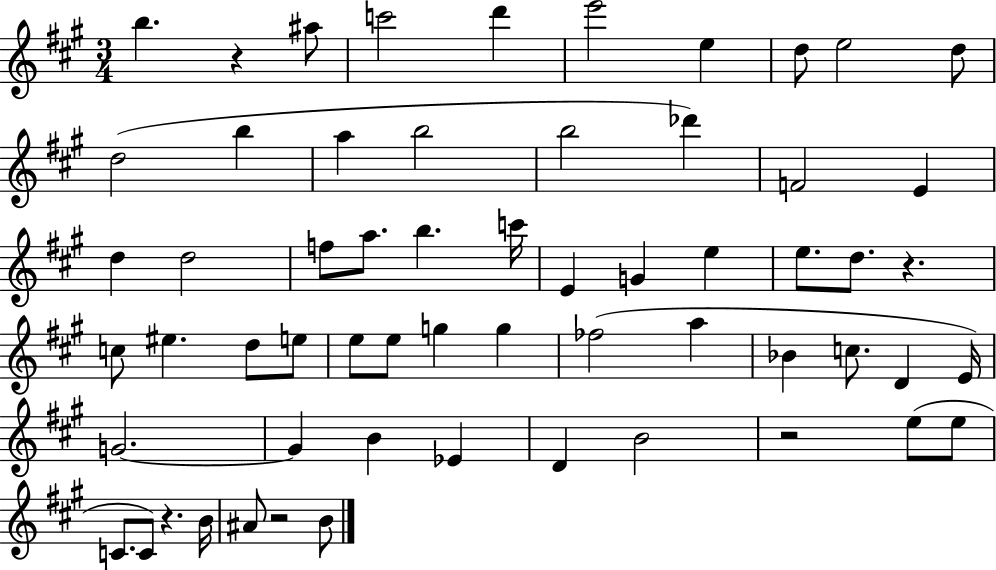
{
  \clef treble
  \numericTimeSignature
  \time 3/4
  \key a \major
  b''4. r4 ais''8 | c'''2 d'''4 | e'''2 e''4 | d''8 e''2 d''8 | \break d''2( b''4 | a''4 b''2 | b''2 des'''4) | f'2 e'4 | \break d''4 d''2 | f''8 a''8. b''4. c'''16 | e'4 g'4 e''4 | e''8. d''8. r4. | \break c''8 eis''4. d''8 e''8 | e''8 e''8 g''4 g''4 | fes''2( a''4 | bes'4 c''8. d'4 e'16) | \break g'2.~ | g'4 b'4 ees'4 | d'4 b'2 | r2 e''8( e''8 | \break c'8. c'8) r4. b'16 | ais'8 r2 b'8 | \bar "|."
}